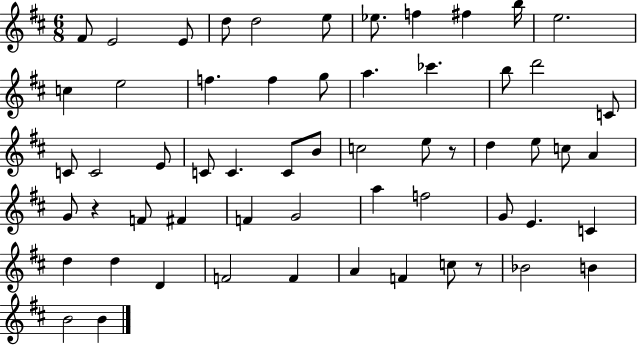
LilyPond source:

{
  \clef treble
  \numericTimeSignature
  \time 6/8
  \key d \major
  fis'8 e'2 e'8 | d''8 d''2 e''8 | ees''8. f''4 fis''4 b''16 | e''2. | \break c''4 e''2 | f''4. f''4 g''8 | a''4. ces'''4. | b''8 d'''2 c'8 | \break c'8 c'2 e'8 | c'8 c'4. c'8 b'8 | c''2 e''8 r8 | d''4 e''8 c''8 a'4 | \break g'8 r4 f'8 fis'4 | f'4 g'2 | a''4 f''2 | g'8 e'4. c'4 | \break d''4 d''4 d'4 | f'2 f'4 | a'4 f'4 c''8 r8 | bes'2 b'4 | \break b'2 b'4 | \bar "|."
}